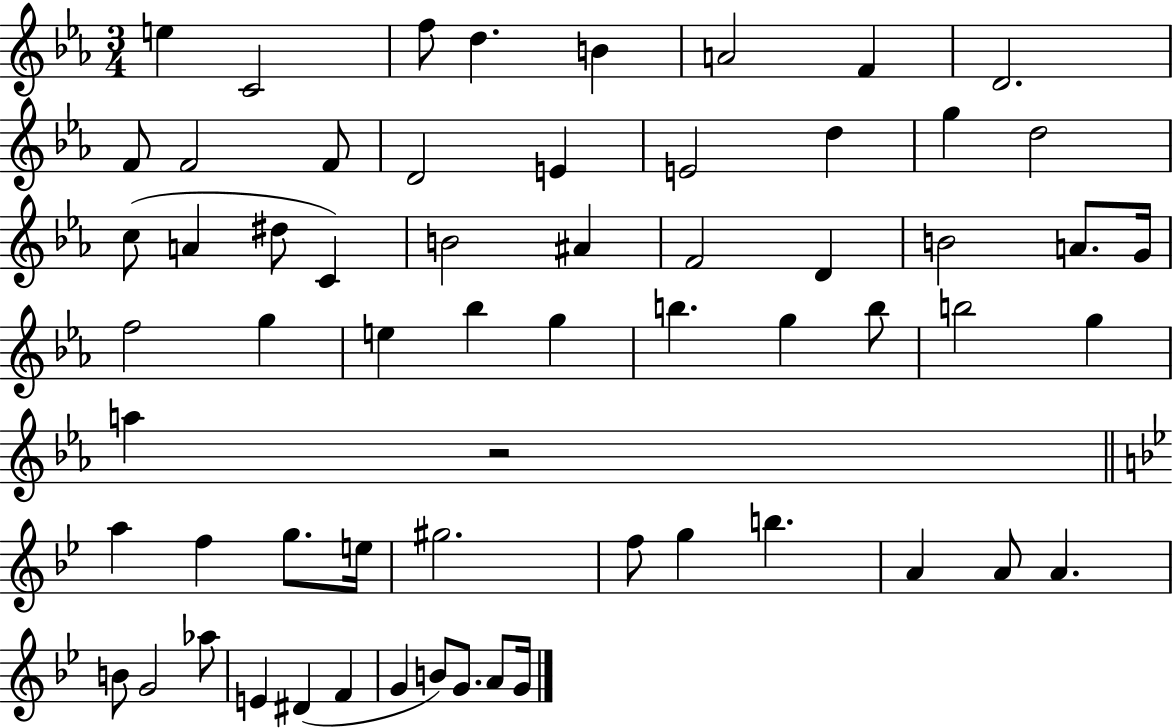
X:1
T:
M:3/4
L:1/8
K:Eb
=e2 C4 | f d3 =B2 | =A4 F2 | D6 |
F F4 F | D4 =E2 | =E4 d2 | g2 d4 |
(c =A2 ^d C2) | =B4 ^A2 | F4 D2 | =B4 =A3/2 G/2 |
f4 g2 | =e2 b2 g2 | =b3 g2 =b | =b4 g2 |
=a2 z4 ||
K:Bb
a2 f2 g3/2 =e/2 | ^g6 | f g2 =b3 | A2 A A3 |
=B G4 _a | =E2 (^D2 F2 | G2 =B) G3/2 A G/2 |]